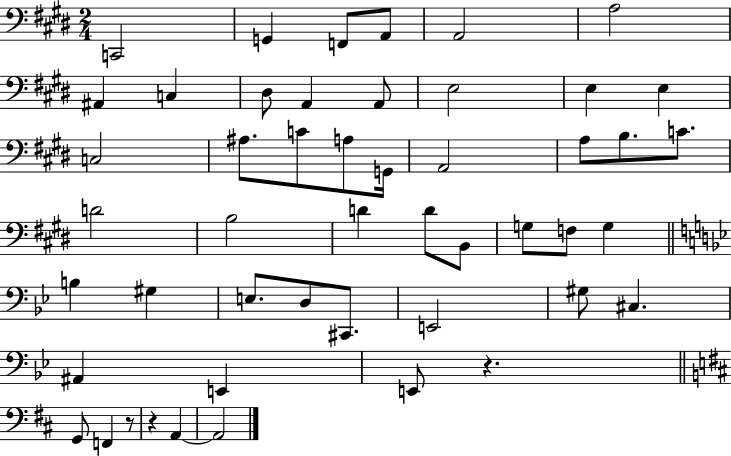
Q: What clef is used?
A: bass